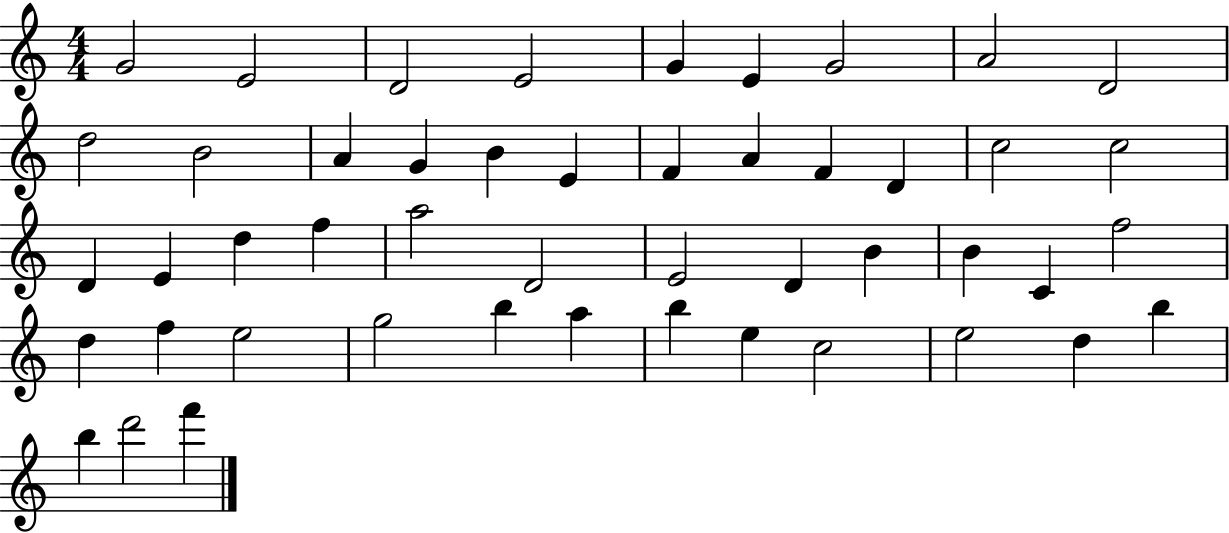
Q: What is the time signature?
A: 4/4